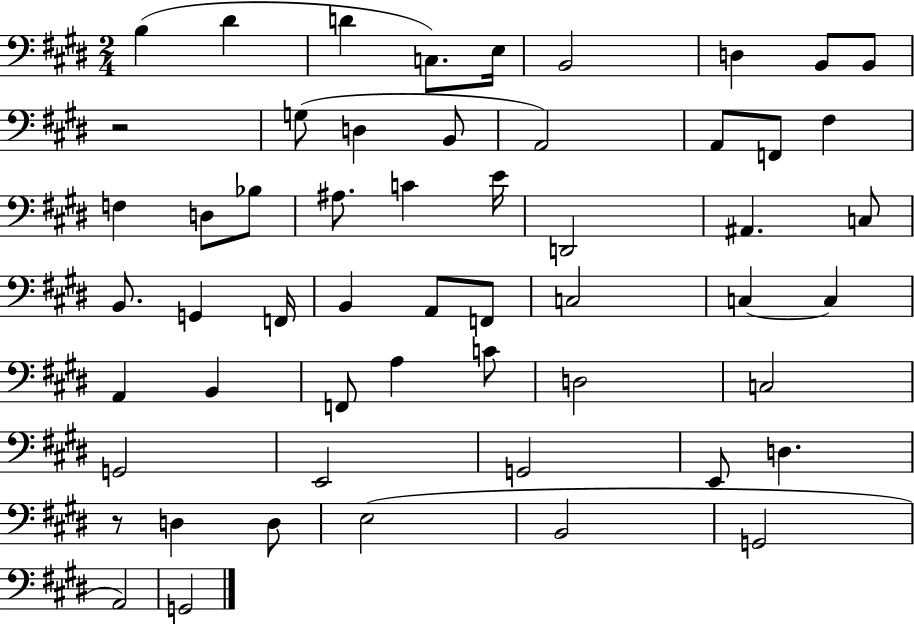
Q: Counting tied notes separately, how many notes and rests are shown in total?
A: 55